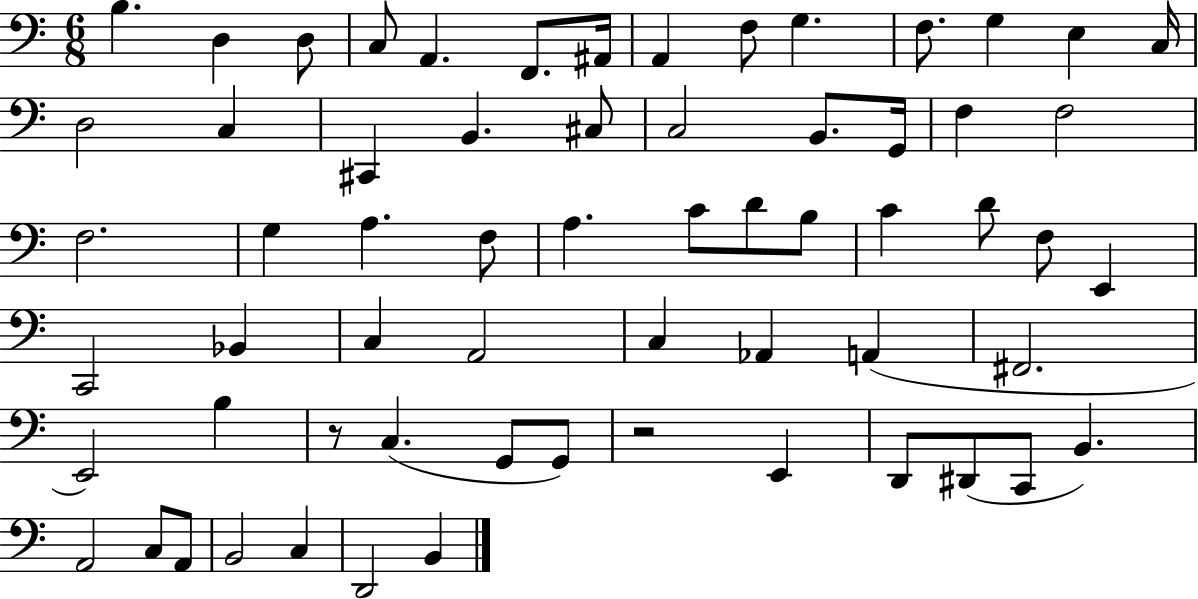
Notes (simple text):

B3/q. D3/q D3/e C3/e A2/q. F2/e. A#2/s A2/q F3/e G3/q. F3/e. G3/q E3/q C3/s D3/h C3/q C#2/q B2/q. C#3/e C3/h B2/e. G2/s F3/q F3/h F3/h. G3/q A3/q. F3/e A3/q. C4/e D4/e B3/e C4/q D4/e F3/e E2/q C2/h Bb2/q C3/q A2/h C3/q Ab2/q A2/q F#2/h. E2/h B3/q R/e C3/q. G2/e G2/e R/h E2/q D2/e D#2/e C2/e B2/q. A2/h C3/e A2/e B2/h C3/q D2/h B2/q